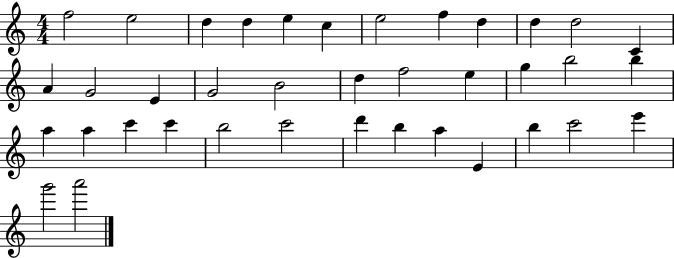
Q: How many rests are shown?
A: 0